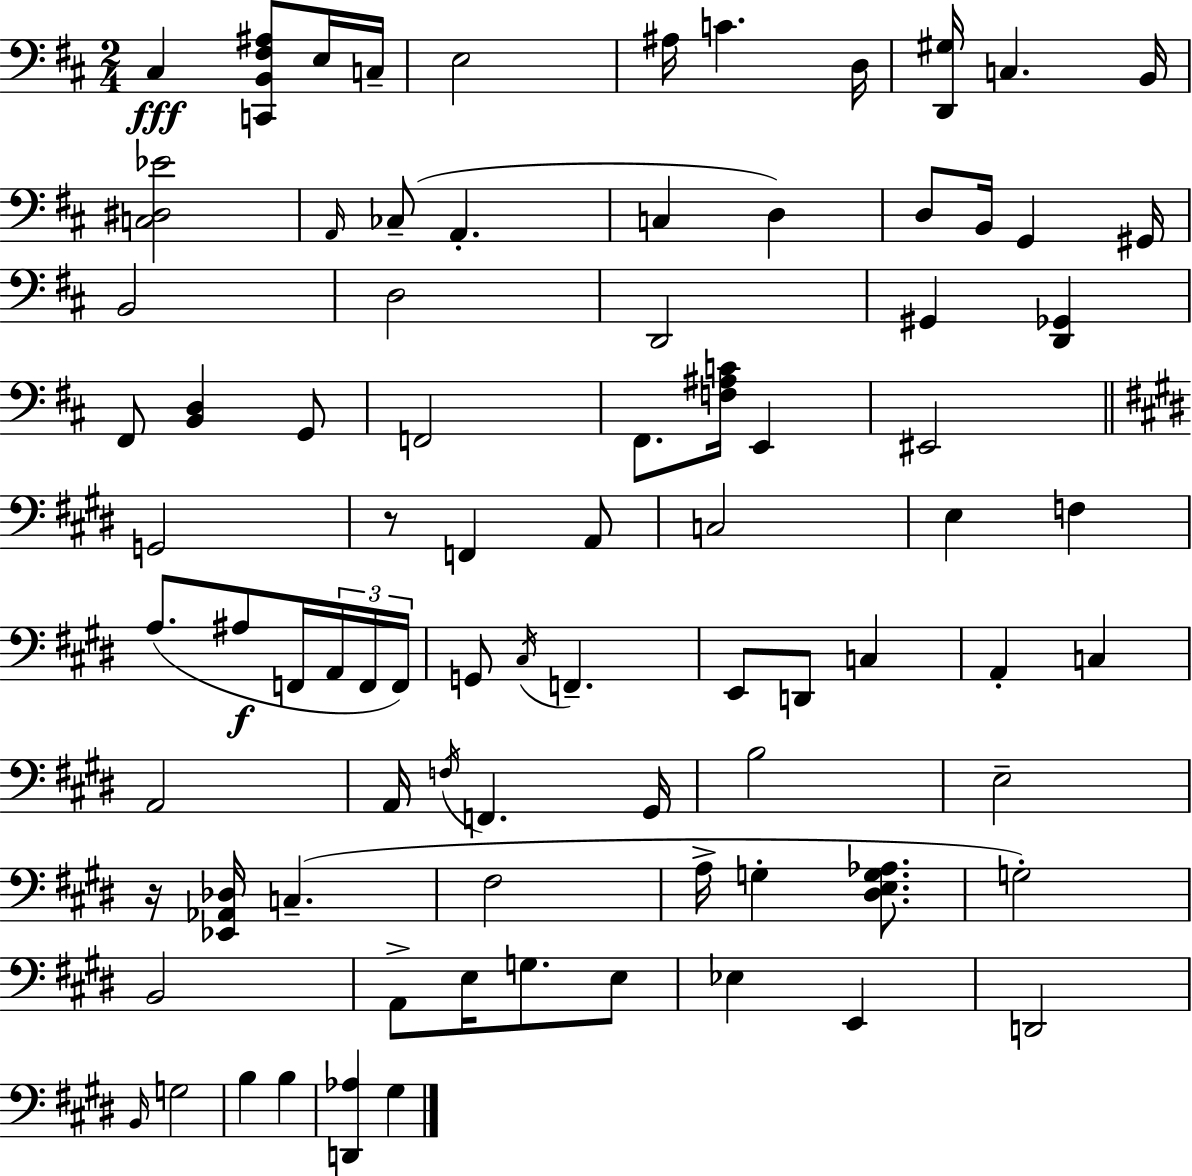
X:1
T:
M:2/4
L:1/8
K:D clef=bass
!fff!C,2 [=C,,B,,F,^A,] E,/2 !tenuto!=C,/2 | E,4 | ^A,/2 =C3 D,/2 | [D,,^G,]/2 =C,3 B,,/2 |
[=C,^D,_E]4 | {A,,/2} (!tenuto!_C, .A,,3 | =C,2 D,2) | D, B,,/2 G,,2 ^G,,/2 |
B,,4 | D,4 | D,,4 | ^G,,2 [D,,_G,,]2 |
F,, [B,,D,]2 G,, | =F,,4 | F,,3/2 [=F,^A,=C]/2 E,,2 | ^E,,4 ||
K:E clef=bass
=G,,4 | z =F,,2 A,, | =C,4 | E,2 =F,2 |
(A,3/2 !f!^A, =F,,/2 (3=A,,/2 =F,,/2 =F,,/2) | =G,, {/C,/2} !tenuto!=F,,3 | E,, =D,, =C,2 | .A,,2 =C,2 |
A,,4 | A,,/2 {/=F,/2} =F,,3 G,,/2 | B,4 | !tenuto!E,4 |
z/2 [_E,,_A,,_D,]/2 (!tenuto!=C,3 | F,4 | !accent!A,/2 .=G,2 [D,E,=G,_A,]3/2 | .=G,4) |
B,,4 | !accent!A,, E,/2 =G,3/2 E, | _E,2 =E,,2 | =D,,4 |
{B,,/2} =G,4 | B,2 B,2 | [=D,,_A,]2 G,2 |]